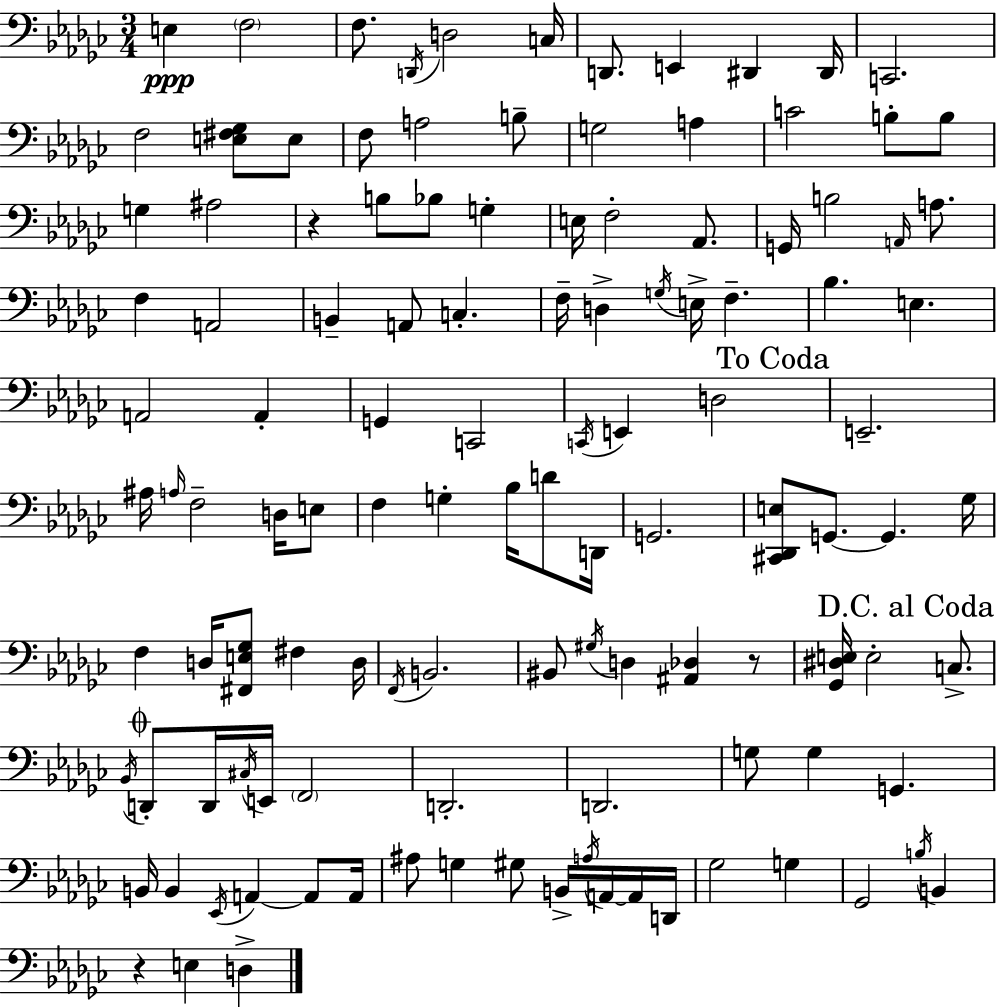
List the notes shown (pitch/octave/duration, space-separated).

E3/q F3/h F3/e. {D2/s} D3/h C3/s D2/e. E2/q D#2/q D#2/s C2/h. F3/h [E3,F#3,Gb3]/e E3/e F3/e A3/h B3/e G3/h A3/q C4/h B3/e B3/e G3/q A#3/h R/q B3/e Bb3/e G3/q E3/s F3/h Ab2/e. G2/s B3/h {A2/s} A3/e. F3/q A2/h B2/q A2/e C3/q. F3/s D3/q {G3/s} E3/s F3/q. Bb3/q. E3/q. A2/h A2/q G2/q C2/h {C2/s} E2/q D3/h E2/h. A#3/s {A3/s} F3/h D3/s E3/e F3/q G3/q Bb3/s D4/e D2/s G2/h. [C#2,Db2,E3]/e G2/e. G2/q. Gb3/s F3/q D3/s [F#2,E3,Gb3]/e F#3/q D3/s {F2/s} B2/h. B#2/e {G#3/s} D3/q [A#2,Db3]/q R/e [Gb2,D#3,E3]/s E3/h C3/e. {Bb2/s} D2/e D2/s {C#3/s} E2/s F2/h D2/h. D2/h. G3/e G3/q G2/q. B2/s B2/q {Eb2/s} A2/q A2/e A2/s A#3/e G3/q G#3/e B2/s {A3/s} A2/s A2/s D2/s Gb3/h G3/q Gb2/h {B3/s} B2/q R/q E3/q D3/q